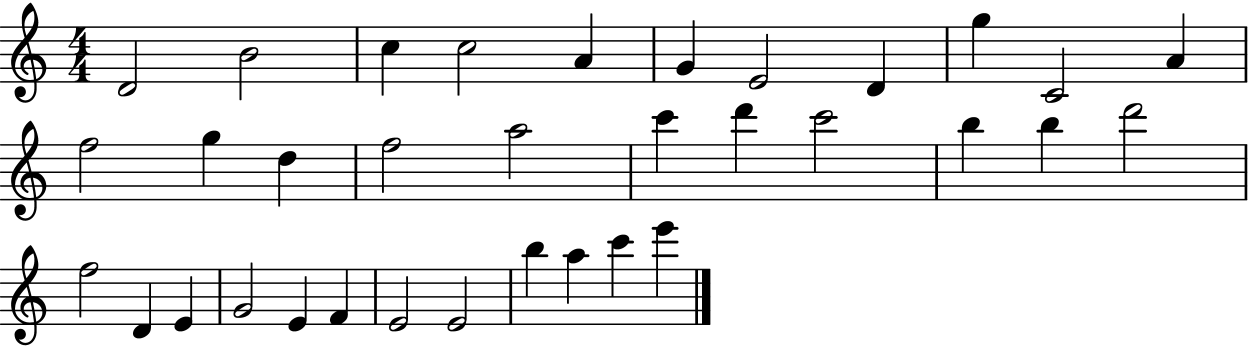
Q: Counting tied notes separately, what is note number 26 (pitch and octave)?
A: G4